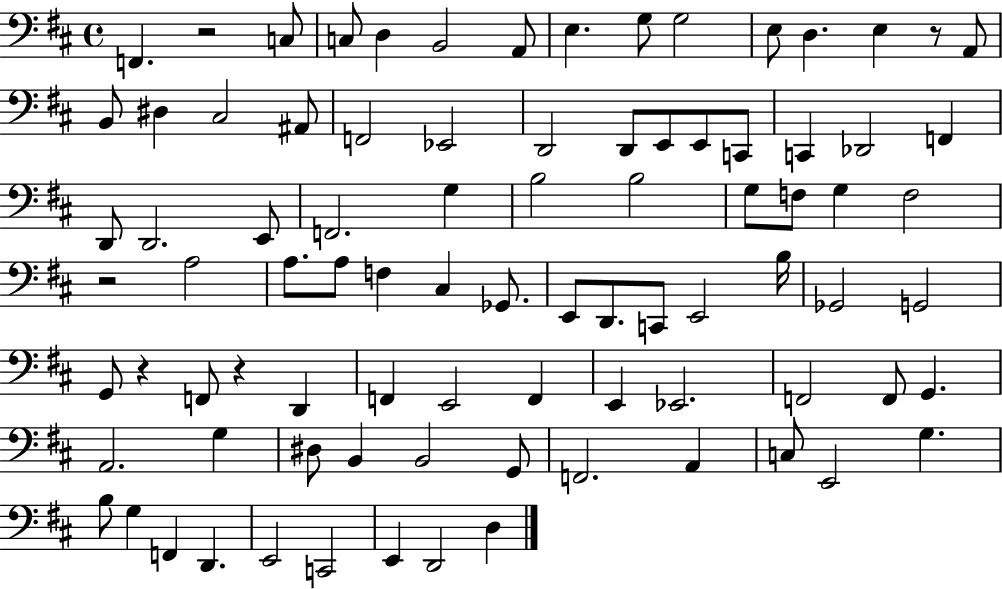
{
  \clef bass
  \time 4/4
  \defaultTimeSignature
  \key d \major
  f,4. r2 c8 | c8 d4 b,2 a,8 | e4. g8 g2 | e8 d4. e4 r8 a,8 | \break b,8 dis4 cis2 ais,8 | f,2 ees,2 | d,2 d,8 e,8 e,8 c,8 | c,4 des,2 f,4 | \break d,8 d,2. e,8 | f,2. g4 | b2 b2 | g8 f8 g4 f2 | \break r2 a2 | a8. a8 f4 cis4 ges,8. | e,8 d,8. c,8 e,2 b16 | ges,2 g,2 | \break g,8 r4 f,8 r4 d,4 | f,4 e,2 f,4 | e,4 ees,2. | f,2 f,8 g,4. | \break a,2. g4 | dis8 b,4 b,2 g,8 | f,2. a,4 | c8 e,2 g4. | \break b8 g4 f,4 d,4. | e,2 c,2 | e,4 d,2 d4 | \bar "|."
}